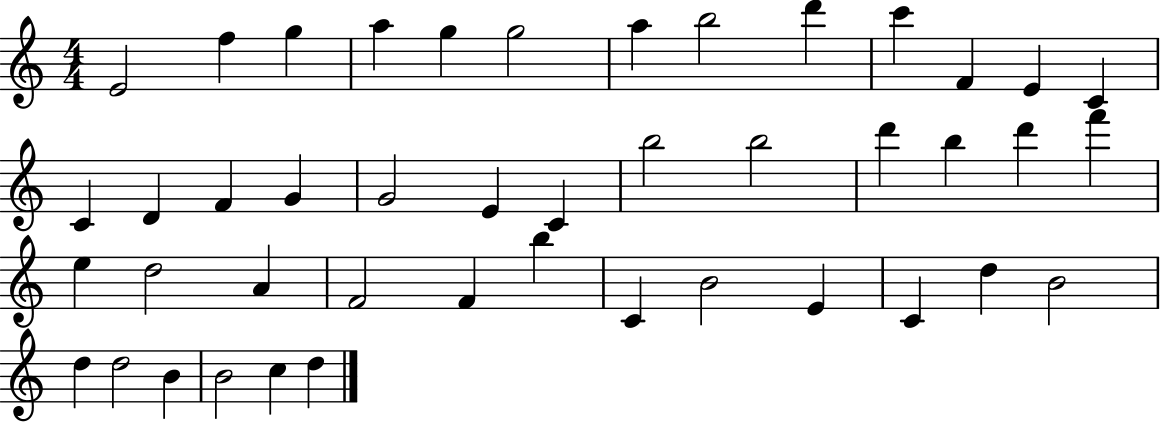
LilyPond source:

{
  \clef treble
  \numericTimeSignature
  \time 4/4
  \key c \major
  e'2 f''4 g''4 | a''4 g''4 g''2 | a''4 b''2 d'''4 | c'''4 f'4 e'4 c'4 | \break c'4 d'4 f'4 g'4 | g'2 e'4 c'4 | b''2 b''2 | d'''4 b''4 d'''4 f'''4 | \break e''4 d''2 a'4 | f'2 f'4 b''4 | c'4 b'2 e'4 | c'4 d''4 b'2 | \break d''4 d''2 b'4 | b'2 c''4 d''4 | \bar "|."
}